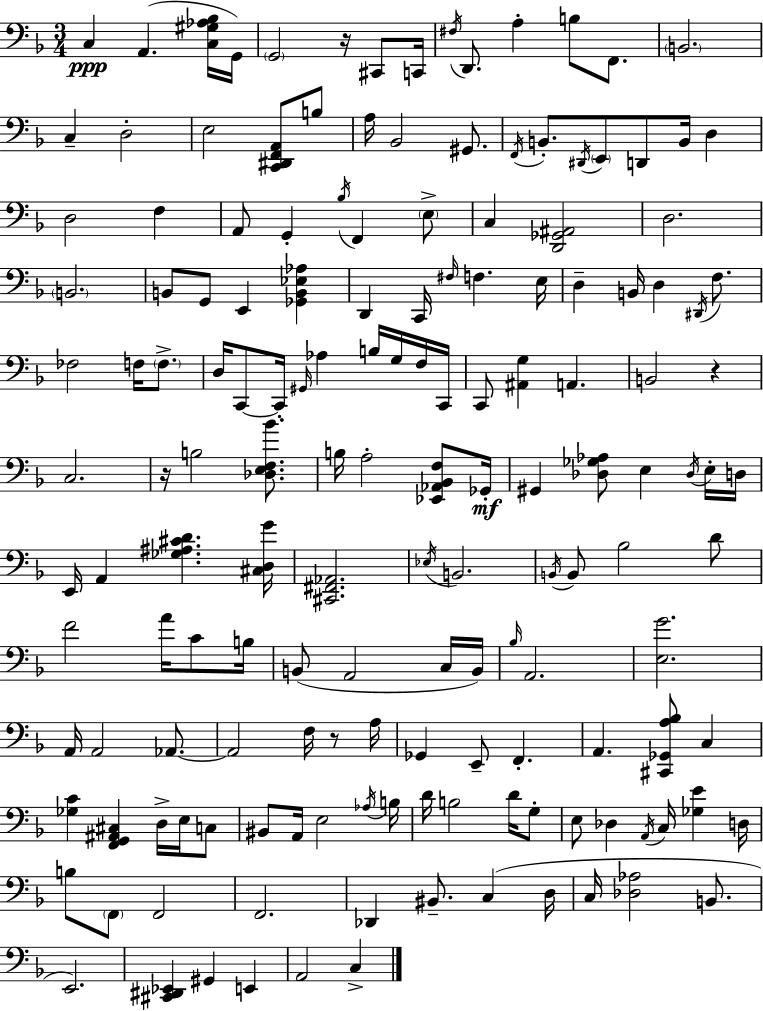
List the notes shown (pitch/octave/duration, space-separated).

C3/q A2/q. [C3,G#3,Ab3,Bb3]/s G2/s G2/h R/s C#2/e C2/s {F#3/s} D2/e. A3/q B3/e F2/e. B2/h. C3/q D3/h E3/h [C2,D#2,F2,A2]/e B3/e A3/s Bb2/h G#2/e. {F2/s} B2/e. {D#2/s} E2/e D2/e B2/s D3/q D3/h F3/q A2/e G2/q {Bb3/s} F2/q E3/e C3/q [D2,Gb2,A#2]/h D3/h. B2/h. B2/e G2/e E2/q [Gb2,B2,Eb3,Ab3]/q D2/q C2/s {F#3/s} F3/q. E3/s D3/q B2/s D3/q {D#2/s} F3/e. Fb3/h F3/s F3/e. D3/s C2/e C2/s {G#2/s} Ab3/q B3/s G3/s F3/s C2/s C2/e [A#2,G3]/q A2/q. B2/h R/q C3/h. R/s B3/h [Db3,E3,F3,Bb4]/e. B3/s A3/h [Eb2,Ab2,Bb2,F3]/e Gb2/s G#2/q [Db3,Gb3,Ab3]/e E3/q {Db3/s} E3/s D3/s E2/s A2/q [Gb3,A#3,C#4,D4]/q. [C#3,D3,G4]/s [C#2,F#2,Ab2]/h. {Eb3/s} B2/h. {B2/s} B2/e Bb3/h D4/e F4/h A4/s C4/e B3/s B2/e A2/h C3/s B2/s {Bb3/s} A2/h. [E3,G4]/h. A2/s A2/h Ab2/e. Ab2/h F3/s R/e A3/s Gb2/q E2/e F2/q. A2/q. [C#2,Gb2,A3,Bb3]/e C3/q [Gb3,C4]/q [F2,G2,A#2,C#3]/q D3/s E3/s C3/e B#2/e A2/s E3/h {Ab3/s} B3/s D4/s B3/h D4/s G3/e E3/e Db3/q {A2/s} C3/s [Gb3,E4]/q D3/s B3/e F2/e F2/h F2/h. Db2/q B#2/e. C3/q D3/s C3/s [Db3,Ab3]/h B2/e. E2/h. [C#2,D#2,Eb2]/q G#2/q E2/q A2/h C3/q